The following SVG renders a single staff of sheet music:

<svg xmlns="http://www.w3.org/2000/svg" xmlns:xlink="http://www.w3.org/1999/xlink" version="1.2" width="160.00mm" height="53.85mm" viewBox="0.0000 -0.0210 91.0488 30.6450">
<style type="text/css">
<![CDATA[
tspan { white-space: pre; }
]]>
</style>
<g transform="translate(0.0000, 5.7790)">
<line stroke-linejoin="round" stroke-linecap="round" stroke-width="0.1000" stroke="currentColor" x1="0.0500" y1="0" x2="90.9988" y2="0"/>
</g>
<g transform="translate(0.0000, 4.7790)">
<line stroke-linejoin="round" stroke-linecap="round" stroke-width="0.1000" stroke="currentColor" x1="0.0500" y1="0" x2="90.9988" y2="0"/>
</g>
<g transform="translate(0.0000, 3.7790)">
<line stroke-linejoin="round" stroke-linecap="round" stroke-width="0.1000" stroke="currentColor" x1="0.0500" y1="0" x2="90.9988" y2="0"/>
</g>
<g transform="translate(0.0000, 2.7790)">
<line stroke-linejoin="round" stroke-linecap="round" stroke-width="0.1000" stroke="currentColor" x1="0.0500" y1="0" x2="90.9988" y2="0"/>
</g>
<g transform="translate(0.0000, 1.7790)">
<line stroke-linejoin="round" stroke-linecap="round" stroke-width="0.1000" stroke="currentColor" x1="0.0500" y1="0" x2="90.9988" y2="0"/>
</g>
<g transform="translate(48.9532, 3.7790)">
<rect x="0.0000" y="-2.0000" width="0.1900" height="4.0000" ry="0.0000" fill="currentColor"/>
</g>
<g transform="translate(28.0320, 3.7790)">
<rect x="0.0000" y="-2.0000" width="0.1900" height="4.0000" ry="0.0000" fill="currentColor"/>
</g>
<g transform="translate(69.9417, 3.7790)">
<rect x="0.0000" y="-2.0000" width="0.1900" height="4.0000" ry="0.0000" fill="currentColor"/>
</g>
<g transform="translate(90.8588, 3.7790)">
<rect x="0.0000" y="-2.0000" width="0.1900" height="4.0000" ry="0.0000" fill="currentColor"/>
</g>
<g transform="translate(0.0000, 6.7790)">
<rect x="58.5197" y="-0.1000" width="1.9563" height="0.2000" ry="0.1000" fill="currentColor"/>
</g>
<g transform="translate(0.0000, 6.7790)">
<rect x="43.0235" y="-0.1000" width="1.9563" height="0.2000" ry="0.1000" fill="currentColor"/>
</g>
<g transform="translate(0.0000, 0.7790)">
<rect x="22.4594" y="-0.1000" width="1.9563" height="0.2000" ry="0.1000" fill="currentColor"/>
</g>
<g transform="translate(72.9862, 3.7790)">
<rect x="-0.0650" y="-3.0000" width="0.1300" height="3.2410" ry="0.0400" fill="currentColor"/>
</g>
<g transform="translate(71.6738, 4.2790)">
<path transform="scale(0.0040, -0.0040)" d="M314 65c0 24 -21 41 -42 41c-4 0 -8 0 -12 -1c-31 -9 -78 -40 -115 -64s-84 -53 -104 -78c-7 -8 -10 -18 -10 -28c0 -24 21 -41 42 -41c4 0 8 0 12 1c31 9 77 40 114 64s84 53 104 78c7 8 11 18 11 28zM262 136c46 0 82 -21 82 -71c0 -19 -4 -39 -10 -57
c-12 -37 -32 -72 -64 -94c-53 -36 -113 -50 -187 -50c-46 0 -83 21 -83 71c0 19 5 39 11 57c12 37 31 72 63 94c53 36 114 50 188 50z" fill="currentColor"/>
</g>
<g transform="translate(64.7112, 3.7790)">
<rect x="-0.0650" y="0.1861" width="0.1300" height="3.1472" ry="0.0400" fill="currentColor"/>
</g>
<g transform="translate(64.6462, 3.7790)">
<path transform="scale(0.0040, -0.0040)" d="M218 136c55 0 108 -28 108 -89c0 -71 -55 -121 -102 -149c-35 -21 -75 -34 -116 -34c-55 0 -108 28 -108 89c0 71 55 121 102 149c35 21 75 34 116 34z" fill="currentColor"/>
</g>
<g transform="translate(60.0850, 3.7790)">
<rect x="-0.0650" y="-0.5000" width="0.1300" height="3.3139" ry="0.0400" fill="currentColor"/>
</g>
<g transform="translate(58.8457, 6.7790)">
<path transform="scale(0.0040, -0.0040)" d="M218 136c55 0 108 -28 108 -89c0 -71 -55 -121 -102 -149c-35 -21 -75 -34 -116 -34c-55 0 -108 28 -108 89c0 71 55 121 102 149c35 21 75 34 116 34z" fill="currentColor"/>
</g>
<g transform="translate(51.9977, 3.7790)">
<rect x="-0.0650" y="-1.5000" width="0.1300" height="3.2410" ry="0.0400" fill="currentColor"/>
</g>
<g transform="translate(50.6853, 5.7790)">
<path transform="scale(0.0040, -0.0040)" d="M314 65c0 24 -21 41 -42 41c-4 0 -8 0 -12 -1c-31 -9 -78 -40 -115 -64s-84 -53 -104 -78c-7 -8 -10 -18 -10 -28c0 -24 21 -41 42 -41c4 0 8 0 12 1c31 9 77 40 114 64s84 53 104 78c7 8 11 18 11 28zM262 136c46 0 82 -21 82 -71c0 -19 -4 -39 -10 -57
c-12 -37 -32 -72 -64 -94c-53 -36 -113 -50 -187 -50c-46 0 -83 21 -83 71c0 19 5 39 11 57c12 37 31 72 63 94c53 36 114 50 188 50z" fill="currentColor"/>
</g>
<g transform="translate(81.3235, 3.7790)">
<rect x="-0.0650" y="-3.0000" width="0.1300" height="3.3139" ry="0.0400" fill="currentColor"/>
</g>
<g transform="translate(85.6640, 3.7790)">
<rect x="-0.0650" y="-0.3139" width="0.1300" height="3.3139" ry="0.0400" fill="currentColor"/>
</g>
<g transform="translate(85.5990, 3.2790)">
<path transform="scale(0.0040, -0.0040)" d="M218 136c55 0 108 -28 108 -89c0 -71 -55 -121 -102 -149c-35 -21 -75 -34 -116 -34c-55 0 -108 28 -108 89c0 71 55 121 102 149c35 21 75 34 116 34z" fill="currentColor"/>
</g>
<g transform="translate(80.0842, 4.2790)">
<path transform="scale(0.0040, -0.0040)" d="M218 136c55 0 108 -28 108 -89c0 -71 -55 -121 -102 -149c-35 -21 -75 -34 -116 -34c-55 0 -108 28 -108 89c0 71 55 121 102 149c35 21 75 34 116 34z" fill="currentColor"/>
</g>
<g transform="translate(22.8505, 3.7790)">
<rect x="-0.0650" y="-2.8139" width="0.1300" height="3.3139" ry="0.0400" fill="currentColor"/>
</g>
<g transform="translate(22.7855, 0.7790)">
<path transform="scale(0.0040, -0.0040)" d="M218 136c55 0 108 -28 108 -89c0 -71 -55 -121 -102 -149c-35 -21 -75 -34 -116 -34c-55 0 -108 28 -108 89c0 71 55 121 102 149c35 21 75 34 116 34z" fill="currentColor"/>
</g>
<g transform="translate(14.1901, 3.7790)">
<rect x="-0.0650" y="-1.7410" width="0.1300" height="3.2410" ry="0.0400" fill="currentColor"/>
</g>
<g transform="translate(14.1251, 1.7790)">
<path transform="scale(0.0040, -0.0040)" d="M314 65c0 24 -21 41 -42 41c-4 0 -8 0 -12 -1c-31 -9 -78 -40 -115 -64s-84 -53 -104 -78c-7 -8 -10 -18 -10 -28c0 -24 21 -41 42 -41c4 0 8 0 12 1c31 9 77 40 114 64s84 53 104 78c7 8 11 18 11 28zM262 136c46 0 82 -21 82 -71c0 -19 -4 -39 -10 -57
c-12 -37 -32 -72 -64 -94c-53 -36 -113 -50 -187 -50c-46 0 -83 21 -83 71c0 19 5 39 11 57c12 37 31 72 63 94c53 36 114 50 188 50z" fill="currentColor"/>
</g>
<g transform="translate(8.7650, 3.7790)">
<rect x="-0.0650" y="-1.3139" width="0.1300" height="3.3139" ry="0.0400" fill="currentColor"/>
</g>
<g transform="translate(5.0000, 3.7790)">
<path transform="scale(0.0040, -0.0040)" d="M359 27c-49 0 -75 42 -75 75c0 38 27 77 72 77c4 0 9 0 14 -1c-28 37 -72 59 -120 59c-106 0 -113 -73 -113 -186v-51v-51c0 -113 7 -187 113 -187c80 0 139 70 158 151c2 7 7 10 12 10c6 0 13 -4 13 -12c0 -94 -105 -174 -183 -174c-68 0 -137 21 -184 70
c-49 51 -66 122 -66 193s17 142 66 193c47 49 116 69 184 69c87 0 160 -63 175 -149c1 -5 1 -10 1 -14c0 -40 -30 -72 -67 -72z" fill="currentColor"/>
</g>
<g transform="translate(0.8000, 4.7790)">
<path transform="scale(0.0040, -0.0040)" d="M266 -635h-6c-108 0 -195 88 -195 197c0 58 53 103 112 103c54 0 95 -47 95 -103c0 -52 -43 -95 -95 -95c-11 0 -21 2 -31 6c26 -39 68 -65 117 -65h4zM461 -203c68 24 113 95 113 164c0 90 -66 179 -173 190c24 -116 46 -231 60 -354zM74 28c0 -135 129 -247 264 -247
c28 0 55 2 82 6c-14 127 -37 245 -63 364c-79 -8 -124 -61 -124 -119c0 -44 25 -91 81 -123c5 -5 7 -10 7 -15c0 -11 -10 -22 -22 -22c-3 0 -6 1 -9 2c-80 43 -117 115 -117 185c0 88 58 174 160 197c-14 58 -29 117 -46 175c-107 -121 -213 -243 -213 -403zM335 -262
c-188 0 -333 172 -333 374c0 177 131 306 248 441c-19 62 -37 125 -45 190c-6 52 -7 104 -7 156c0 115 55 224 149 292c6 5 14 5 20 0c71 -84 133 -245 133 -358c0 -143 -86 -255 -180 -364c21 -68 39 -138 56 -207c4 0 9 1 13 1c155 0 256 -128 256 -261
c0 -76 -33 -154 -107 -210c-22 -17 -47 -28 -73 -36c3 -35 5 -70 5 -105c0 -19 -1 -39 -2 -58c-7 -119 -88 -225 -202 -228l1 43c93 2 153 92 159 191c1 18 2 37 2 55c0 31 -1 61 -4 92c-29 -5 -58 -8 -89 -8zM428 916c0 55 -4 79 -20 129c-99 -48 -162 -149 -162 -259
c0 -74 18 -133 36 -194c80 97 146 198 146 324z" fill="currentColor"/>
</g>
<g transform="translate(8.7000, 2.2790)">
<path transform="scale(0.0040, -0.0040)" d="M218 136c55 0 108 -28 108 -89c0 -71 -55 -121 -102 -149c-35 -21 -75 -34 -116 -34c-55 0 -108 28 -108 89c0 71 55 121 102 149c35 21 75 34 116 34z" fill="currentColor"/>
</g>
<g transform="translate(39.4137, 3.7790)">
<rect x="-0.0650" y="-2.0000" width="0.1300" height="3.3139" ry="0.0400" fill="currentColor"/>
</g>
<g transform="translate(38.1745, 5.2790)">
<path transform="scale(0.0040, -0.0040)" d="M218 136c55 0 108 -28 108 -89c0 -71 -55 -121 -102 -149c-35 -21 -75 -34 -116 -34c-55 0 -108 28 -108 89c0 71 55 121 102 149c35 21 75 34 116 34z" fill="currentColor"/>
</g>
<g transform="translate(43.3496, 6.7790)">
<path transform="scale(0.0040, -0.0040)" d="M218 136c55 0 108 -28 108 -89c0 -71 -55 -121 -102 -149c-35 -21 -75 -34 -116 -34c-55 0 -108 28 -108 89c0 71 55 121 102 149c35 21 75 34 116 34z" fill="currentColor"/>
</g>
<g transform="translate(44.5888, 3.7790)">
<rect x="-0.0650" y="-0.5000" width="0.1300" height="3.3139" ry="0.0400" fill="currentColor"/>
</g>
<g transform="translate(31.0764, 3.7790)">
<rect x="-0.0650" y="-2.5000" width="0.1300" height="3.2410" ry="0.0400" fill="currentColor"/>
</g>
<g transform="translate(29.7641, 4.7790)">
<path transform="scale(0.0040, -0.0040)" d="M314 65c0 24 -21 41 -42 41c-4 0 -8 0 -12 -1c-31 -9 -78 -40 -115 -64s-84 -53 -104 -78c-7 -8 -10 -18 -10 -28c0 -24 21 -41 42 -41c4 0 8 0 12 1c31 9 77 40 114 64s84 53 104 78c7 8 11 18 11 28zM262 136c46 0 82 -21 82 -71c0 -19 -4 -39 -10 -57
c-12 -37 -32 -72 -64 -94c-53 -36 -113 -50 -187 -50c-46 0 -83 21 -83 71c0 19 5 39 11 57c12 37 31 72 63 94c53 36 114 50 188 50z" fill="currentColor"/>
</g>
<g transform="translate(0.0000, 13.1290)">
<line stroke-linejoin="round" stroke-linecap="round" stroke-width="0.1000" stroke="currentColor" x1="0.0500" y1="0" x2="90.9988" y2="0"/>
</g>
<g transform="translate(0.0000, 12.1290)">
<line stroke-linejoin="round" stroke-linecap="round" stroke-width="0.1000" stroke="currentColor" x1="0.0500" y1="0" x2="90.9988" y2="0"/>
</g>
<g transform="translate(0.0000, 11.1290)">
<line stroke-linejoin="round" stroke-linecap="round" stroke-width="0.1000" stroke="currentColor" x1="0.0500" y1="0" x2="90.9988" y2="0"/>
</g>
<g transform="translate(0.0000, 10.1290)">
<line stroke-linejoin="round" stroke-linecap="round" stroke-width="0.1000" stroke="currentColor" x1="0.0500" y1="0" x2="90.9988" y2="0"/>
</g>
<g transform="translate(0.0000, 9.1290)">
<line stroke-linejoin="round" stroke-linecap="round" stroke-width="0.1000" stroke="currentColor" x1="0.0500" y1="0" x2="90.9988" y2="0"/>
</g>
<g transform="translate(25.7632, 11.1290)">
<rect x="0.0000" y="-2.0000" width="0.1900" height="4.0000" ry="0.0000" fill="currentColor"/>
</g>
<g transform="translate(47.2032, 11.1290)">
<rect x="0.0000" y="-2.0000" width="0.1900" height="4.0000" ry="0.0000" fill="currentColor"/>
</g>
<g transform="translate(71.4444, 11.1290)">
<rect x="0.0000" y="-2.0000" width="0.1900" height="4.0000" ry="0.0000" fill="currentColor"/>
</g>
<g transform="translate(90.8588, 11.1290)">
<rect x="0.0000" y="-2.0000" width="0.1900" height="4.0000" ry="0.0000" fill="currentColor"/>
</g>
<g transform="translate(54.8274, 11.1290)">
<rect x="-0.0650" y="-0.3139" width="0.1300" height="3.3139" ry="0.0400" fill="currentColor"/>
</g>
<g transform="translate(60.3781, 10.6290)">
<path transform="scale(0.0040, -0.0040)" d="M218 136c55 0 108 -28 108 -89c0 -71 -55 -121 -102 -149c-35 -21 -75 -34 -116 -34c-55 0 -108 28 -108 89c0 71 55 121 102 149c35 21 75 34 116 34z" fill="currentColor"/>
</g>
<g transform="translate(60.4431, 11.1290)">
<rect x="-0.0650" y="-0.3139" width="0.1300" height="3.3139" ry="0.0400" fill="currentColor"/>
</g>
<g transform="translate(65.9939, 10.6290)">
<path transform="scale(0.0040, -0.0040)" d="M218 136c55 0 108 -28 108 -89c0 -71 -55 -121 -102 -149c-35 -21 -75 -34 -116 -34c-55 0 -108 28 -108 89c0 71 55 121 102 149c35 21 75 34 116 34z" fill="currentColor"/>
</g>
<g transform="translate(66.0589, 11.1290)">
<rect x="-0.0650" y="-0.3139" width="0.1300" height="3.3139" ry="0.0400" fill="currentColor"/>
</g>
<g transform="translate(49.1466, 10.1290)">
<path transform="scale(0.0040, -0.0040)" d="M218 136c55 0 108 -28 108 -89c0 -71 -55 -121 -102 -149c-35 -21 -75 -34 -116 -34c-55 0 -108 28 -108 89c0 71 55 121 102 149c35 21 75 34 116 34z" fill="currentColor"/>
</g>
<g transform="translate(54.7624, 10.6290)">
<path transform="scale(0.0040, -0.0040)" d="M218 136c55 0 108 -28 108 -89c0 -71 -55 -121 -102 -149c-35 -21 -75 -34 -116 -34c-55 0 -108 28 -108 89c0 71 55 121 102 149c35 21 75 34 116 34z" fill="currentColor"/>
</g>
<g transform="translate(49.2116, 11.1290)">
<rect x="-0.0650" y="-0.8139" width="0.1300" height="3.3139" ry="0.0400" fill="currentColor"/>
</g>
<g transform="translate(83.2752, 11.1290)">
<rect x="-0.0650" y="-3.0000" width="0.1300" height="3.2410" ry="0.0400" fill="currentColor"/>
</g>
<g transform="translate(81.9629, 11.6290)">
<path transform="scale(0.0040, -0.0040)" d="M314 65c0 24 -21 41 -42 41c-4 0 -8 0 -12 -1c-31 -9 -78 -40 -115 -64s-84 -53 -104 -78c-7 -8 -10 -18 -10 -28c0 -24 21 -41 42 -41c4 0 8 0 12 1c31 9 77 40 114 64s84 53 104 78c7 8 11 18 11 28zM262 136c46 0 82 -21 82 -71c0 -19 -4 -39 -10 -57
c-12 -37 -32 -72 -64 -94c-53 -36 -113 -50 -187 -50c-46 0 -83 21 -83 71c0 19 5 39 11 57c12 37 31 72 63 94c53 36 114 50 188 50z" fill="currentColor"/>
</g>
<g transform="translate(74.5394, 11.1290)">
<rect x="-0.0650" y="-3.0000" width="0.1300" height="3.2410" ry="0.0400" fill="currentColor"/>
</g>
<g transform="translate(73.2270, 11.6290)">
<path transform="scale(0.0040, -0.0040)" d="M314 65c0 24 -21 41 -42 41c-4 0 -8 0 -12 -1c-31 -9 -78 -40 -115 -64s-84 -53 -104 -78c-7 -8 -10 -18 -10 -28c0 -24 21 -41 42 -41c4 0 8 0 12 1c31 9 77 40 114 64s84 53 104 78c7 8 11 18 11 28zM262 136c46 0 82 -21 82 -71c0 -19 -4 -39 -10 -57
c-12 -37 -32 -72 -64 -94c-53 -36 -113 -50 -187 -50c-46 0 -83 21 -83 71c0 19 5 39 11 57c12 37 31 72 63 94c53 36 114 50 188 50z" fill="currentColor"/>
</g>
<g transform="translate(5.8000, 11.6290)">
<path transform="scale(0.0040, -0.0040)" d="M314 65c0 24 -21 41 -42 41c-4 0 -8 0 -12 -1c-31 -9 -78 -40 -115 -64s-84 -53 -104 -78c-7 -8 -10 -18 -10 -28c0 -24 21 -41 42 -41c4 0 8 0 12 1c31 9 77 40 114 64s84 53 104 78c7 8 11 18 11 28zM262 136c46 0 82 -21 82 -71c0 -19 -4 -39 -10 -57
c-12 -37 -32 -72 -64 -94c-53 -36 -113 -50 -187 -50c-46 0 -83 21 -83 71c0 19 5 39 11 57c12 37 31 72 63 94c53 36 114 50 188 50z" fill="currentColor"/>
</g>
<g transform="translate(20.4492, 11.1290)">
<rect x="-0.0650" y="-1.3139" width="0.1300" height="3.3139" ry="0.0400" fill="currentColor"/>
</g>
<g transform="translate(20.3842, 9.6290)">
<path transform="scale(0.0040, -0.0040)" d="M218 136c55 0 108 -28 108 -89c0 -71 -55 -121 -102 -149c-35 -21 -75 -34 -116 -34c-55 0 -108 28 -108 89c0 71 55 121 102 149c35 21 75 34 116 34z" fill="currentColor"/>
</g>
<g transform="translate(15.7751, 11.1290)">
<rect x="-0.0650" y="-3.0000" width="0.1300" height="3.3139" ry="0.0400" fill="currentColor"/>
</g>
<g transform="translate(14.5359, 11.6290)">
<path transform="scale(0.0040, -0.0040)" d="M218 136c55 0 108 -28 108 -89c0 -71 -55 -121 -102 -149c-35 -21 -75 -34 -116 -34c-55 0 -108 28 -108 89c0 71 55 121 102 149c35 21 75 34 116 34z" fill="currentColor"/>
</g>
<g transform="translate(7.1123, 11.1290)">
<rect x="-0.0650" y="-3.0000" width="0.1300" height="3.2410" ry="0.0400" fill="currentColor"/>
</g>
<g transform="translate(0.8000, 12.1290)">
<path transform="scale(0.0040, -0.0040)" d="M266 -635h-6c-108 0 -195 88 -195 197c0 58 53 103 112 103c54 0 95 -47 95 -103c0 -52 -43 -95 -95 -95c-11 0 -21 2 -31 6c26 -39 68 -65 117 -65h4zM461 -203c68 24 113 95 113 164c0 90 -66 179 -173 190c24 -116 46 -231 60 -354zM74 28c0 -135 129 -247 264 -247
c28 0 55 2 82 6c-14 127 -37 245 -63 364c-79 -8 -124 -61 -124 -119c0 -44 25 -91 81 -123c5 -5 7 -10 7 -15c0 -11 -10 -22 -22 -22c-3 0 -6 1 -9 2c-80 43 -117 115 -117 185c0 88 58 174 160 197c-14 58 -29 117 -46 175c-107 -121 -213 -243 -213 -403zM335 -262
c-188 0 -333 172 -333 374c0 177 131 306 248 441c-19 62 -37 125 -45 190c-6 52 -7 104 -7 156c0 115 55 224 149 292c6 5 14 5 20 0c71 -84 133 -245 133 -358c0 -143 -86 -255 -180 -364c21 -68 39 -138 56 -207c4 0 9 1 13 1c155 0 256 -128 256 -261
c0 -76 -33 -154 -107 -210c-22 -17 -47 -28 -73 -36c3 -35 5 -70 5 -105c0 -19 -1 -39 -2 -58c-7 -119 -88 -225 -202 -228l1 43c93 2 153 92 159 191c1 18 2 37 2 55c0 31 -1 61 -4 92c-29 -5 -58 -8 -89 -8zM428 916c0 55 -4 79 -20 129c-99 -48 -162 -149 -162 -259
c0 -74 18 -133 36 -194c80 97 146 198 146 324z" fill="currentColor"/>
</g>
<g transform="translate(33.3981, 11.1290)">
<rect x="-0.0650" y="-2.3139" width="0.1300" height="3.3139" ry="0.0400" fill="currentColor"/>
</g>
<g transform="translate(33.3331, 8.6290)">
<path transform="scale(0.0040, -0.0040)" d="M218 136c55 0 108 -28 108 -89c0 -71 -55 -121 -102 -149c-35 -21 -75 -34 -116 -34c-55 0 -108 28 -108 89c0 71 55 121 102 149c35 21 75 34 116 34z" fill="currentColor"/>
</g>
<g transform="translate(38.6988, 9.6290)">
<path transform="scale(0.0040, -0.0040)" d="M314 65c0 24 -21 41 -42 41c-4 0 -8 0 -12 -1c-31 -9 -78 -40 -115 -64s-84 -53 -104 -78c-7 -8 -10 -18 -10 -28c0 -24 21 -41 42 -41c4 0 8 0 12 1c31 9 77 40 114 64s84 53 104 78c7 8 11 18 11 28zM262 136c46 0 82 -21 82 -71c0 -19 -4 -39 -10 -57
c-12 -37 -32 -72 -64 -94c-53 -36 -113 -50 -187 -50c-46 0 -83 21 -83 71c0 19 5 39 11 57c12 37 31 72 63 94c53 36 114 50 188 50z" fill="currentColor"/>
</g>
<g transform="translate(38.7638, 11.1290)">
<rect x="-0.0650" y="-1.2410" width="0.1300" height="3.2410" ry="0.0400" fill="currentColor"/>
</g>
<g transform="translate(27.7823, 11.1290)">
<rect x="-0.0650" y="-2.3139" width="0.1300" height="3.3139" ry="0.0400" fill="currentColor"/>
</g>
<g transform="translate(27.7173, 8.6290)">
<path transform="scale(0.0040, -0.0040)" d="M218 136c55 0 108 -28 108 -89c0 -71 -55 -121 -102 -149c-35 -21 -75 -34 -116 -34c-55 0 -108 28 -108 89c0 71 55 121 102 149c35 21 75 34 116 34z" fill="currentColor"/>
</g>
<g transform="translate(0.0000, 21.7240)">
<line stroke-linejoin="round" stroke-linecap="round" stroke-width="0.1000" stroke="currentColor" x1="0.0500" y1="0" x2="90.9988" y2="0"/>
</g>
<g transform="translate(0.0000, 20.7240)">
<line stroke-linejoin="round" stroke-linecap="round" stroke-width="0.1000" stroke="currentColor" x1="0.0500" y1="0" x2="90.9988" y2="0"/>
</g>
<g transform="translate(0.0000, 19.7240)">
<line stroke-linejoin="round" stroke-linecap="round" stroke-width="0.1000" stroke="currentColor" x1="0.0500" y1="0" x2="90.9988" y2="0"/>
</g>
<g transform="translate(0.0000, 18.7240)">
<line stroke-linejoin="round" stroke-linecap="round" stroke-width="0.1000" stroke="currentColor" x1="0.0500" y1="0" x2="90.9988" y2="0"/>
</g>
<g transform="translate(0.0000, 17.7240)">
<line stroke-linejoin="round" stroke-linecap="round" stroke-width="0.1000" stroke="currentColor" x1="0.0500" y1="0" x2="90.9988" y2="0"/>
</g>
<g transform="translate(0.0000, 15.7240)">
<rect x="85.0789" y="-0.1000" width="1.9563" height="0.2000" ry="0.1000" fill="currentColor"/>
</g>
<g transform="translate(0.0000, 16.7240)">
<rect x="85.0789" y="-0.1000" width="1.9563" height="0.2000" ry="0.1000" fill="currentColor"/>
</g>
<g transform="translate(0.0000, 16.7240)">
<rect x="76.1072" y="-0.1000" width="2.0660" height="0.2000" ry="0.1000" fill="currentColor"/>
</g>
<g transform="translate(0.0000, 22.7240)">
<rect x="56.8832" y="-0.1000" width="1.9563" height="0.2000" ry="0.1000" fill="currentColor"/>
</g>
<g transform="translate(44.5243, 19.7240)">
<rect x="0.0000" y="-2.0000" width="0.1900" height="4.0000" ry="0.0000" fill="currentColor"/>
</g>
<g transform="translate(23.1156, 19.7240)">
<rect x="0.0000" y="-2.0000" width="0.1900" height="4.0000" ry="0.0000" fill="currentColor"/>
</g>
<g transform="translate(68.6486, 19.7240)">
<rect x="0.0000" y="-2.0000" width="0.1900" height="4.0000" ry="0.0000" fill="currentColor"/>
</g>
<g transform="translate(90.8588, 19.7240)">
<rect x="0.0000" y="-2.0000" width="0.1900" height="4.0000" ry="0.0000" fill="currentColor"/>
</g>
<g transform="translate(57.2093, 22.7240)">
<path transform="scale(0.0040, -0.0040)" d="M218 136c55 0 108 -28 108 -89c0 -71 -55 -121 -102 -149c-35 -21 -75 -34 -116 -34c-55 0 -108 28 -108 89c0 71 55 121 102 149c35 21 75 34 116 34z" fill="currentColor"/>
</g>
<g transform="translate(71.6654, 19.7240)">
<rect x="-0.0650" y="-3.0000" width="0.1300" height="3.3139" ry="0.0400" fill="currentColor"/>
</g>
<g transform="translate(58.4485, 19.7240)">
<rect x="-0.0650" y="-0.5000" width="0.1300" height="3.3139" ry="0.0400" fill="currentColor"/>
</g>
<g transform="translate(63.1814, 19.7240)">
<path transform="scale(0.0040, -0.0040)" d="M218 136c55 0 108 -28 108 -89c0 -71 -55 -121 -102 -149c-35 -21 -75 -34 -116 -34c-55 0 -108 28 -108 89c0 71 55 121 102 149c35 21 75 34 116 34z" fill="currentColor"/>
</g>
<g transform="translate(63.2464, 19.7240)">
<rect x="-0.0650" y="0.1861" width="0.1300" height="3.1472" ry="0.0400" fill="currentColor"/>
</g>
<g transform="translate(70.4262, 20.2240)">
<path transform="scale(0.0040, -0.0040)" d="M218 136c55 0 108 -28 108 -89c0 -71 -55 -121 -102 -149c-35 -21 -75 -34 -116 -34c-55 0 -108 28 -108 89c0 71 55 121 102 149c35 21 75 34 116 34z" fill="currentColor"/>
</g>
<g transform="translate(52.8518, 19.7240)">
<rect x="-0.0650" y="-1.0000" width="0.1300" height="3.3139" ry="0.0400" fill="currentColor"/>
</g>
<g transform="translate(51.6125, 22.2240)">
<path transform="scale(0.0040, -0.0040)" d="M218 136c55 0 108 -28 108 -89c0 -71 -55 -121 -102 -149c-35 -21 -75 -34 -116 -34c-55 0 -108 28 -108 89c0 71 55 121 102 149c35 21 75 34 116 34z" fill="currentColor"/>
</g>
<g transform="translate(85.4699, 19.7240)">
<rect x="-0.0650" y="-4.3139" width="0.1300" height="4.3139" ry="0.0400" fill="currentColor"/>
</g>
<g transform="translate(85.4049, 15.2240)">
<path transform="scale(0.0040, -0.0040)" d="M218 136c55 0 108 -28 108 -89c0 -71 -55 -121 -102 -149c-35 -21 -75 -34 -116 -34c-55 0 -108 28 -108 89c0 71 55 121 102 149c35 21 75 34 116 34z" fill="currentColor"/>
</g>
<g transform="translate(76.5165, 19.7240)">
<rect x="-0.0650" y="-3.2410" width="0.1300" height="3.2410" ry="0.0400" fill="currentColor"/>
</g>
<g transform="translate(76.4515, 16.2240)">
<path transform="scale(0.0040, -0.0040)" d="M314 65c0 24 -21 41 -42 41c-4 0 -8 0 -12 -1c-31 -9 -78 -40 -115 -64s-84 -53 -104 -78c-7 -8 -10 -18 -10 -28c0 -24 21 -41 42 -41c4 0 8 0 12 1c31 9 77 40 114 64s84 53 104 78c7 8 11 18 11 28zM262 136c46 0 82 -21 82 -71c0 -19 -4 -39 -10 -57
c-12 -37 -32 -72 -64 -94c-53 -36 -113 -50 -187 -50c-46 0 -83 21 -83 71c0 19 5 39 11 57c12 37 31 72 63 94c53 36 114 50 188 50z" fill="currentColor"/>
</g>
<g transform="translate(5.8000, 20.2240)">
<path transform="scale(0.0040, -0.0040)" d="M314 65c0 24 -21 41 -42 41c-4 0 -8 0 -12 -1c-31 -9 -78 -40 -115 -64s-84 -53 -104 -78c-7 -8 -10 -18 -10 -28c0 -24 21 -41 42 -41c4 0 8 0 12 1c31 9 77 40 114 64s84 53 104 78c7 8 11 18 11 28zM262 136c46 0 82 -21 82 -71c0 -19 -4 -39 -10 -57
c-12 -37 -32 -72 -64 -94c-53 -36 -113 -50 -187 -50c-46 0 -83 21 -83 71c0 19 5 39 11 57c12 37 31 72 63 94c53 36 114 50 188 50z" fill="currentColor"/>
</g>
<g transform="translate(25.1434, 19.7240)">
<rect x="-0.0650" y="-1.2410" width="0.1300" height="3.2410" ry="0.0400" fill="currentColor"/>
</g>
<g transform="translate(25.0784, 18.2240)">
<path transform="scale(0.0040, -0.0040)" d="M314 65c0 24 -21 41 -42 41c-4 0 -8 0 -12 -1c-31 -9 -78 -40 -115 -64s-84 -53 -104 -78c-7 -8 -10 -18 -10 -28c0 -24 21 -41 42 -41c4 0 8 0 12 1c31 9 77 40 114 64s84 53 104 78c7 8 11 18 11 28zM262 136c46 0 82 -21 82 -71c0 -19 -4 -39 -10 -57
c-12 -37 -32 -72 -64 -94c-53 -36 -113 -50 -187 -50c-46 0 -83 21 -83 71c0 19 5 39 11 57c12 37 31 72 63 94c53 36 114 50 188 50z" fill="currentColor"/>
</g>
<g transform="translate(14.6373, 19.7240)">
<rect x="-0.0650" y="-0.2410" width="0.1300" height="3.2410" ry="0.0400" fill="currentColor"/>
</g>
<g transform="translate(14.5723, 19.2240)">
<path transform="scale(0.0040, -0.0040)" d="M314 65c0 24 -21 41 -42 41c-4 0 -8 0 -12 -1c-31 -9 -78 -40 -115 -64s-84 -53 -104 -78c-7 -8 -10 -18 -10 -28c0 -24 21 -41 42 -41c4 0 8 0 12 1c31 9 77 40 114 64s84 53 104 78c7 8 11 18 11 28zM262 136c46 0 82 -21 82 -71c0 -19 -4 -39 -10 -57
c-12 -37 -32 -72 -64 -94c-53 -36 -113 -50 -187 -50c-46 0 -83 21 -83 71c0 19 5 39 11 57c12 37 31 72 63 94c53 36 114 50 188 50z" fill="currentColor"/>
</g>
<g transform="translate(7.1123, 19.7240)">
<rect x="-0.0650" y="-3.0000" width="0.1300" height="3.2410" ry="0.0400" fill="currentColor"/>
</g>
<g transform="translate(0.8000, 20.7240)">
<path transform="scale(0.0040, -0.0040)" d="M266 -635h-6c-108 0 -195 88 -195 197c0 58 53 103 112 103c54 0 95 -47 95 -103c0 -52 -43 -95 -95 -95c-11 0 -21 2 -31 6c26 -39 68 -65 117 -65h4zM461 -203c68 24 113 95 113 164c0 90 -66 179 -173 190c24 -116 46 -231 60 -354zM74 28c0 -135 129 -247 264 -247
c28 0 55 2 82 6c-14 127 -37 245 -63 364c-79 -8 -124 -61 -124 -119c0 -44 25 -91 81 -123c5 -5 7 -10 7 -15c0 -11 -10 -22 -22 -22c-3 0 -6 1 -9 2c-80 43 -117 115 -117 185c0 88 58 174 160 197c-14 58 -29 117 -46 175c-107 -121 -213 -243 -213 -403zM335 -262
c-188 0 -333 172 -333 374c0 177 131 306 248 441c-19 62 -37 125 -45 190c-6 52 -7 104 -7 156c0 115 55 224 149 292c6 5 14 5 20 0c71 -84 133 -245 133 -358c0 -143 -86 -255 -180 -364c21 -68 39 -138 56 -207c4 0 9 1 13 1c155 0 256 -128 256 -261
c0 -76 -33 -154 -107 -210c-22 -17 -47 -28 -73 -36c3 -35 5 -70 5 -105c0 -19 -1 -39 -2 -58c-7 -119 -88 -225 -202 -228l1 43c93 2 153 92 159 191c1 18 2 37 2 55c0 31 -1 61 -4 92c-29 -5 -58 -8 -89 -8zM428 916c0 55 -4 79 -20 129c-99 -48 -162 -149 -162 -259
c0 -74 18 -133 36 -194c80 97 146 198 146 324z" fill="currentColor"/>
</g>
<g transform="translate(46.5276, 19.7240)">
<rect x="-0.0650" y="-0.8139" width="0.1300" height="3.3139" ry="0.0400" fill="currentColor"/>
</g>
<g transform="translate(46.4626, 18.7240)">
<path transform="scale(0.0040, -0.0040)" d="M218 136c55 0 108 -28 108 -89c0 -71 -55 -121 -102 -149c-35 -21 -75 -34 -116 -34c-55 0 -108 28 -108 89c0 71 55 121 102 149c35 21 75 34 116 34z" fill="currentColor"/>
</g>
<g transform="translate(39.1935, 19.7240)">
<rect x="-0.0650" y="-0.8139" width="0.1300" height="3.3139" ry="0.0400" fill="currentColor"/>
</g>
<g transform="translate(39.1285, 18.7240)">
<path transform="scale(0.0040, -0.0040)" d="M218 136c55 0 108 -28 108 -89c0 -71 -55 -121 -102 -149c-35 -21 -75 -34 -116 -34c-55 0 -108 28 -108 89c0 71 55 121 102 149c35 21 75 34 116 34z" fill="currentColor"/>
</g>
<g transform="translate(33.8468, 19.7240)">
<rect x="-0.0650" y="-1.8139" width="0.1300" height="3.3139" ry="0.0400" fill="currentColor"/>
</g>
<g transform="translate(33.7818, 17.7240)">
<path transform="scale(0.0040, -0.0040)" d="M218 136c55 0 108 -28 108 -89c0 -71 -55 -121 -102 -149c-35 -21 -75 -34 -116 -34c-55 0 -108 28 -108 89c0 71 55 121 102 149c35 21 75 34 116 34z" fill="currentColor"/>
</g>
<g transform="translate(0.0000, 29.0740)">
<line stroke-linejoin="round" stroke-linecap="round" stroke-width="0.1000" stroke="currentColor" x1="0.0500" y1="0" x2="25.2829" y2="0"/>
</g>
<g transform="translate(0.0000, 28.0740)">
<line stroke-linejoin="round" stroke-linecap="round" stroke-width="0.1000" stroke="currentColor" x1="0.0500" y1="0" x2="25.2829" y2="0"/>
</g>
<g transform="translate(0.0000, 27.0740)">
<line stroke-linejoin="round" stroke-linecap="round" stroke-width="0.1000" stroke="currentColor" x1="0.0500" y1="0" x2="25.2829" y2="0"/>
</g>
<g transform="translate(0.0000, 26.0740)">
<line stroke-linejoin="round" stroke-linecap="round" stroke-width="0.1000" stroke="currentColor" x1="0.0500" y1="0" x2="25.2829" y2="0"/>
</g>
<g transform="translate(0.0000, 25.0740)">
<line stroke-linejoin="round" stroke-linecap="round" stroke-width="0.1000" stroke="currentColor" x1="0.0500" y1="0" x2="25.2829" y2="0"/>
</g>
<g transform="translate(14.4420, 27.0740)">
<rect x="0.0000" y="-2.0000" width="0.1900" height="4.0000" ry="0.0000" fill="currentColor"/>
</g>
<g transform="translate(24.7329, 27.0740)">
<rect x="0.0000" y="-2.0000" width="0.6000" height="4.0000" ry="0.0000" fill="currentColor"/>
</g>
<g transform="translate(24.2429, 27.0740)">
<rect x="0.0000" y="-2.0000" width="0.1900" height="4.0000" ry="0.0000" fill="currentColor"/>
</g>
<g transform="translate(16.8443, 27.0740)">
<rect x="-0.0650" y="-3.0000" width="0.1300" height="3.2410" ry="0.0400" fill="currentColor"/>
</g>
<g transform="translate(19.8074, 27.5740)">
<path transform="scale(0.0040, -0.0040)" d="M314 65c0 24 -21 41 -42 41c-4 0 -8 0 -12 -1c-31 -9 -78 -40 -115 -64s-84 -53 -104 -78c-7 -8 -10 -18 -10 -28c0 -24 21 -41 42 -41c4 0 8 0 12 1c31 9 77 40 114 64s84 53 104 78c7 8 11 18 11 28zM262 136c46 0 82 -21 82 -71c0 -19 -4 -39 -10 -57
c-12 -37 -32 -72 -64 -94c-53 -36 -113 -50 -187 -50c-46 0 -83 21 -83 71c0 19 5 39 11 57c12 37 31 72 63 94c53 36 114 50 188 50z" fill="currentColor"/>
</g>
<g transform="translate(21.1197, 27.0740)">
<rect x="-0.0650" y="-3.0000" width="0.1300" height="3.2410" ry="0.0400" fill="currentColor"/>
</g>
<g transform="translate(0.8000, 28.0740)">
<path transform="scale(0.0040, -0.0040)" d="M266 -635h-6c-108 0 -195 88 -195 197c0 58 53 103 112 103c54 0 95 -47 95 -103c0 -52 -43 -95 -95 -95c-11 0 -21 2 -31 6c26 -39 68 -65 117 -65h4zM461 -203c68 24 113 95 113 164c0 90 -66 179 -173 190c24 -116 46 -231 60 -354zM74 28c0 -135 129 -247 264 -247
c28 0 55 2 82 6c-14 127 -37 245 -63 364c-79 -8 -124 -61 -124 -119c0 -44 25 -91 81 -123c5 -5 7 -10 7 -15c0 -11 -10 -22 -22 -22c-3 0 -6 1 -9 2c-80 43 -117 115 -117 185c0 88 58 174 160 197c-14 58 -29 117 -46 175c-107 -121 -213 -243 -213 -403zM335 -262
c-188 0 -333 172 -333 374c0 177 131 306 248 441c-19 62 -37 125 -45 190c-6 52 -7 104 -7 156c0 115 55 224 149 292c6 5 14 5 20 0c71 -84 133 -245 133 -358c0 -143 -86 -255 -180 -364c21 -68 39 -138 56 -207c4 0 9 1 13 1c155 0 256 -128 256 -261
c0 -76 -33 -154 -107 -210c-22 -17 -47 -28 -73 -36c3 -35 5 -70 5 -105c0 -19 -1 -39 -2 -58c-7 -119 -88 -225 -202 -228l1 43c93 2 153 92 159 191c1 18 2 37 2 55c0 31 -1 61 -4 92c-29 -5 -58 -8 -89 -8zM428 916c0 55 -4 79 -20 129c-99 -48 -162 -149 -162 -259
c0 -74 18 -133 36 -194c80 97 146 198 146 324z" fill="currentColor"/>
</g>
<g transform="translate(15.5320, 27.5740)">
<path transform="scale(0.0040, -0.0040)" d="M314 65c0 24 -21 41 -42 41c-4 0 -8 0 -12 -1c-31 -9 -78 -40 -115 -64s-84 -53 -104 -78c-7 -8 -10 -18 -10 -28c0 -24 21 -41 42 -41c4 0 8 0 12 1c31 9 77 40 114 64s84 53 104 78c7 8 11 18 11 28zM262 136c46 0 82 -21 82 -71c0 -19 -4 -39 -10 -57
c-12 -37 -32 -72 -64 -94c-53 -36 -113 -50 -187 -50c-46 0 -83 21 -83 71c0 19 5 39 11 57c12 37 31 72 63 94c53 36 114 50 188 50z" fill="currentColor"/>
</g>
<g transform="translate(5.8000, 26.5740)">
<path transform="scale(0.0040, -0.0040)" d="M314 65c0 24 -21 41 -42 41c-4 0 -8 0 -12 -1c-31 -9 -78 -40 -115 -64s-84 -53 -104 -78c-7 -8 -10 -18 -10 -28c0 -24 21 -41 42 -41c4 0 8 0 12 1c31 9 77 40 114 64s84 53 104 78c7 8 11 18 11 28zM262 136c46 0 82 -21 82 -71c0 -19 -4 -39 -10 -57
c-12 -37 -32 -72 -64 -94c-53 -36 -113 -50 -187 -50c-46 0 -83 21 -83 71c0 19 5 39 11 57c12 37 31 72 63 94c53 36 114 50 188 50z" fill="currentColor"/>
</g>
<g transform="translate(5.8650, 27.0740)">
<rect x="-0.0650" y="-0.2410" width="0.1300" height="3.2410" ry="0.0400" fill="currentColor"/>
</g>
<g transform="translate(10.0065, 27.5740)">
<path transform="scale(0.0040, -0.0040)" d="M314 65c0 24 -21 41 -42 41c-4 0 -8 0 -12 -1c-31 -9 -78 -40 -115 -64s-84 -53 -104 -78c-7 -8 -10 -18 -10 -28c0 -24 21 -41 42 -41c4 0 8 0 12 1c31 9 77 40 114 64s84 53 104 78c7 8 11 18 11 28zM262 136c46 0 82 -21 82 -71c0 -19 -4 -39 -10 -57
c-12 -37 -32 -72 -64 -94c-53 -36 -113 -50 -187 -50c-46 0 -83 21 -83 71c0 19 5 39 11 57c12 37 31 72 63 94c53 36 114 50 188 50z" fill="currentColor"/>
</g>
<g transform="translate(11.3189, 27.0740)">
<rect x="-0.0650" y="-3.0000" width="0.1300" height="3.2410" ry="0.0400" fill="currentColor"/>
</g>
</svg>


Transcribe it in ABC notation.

X:1
T:
M:C
L:1/8
K:C
e2 f4 a2 | G4 F2 C2 | E4 C2 B2 | A4 A2 c2 |
A4 A2 e2 | g2 g2 e4 | d2 c2 c2 c2 | A4 A4 |
A4 c4 | e4 f2 d2 | d2 D2 C2 B2 | A2 b4 d'2 |
c4 A4 | A4 A4 |]